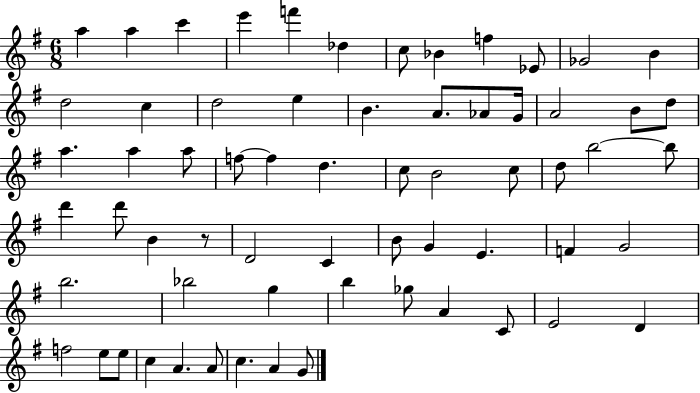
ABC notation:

X:1
T:
M:6/8
L:1/8
K:G
a2 a2 c'2 | e'2 =f'2 _d2 | c _B2 =f2 _E | _G4 B2 |
d4 c2 | d4 e2 | B3 A3/2 _A G/2 | A4 B d |
a3 a2 a | =f- =f2 d3 | c B4 c | d b4- b |
d'2 d' B2 z | D4 C2 | B G2 E3 | =F2 G4 |
b6 | _b4 g2 | b2 _g A2 C | E4 D2 |
=f4 e e | c2 A3 A | c3 A2 G |]